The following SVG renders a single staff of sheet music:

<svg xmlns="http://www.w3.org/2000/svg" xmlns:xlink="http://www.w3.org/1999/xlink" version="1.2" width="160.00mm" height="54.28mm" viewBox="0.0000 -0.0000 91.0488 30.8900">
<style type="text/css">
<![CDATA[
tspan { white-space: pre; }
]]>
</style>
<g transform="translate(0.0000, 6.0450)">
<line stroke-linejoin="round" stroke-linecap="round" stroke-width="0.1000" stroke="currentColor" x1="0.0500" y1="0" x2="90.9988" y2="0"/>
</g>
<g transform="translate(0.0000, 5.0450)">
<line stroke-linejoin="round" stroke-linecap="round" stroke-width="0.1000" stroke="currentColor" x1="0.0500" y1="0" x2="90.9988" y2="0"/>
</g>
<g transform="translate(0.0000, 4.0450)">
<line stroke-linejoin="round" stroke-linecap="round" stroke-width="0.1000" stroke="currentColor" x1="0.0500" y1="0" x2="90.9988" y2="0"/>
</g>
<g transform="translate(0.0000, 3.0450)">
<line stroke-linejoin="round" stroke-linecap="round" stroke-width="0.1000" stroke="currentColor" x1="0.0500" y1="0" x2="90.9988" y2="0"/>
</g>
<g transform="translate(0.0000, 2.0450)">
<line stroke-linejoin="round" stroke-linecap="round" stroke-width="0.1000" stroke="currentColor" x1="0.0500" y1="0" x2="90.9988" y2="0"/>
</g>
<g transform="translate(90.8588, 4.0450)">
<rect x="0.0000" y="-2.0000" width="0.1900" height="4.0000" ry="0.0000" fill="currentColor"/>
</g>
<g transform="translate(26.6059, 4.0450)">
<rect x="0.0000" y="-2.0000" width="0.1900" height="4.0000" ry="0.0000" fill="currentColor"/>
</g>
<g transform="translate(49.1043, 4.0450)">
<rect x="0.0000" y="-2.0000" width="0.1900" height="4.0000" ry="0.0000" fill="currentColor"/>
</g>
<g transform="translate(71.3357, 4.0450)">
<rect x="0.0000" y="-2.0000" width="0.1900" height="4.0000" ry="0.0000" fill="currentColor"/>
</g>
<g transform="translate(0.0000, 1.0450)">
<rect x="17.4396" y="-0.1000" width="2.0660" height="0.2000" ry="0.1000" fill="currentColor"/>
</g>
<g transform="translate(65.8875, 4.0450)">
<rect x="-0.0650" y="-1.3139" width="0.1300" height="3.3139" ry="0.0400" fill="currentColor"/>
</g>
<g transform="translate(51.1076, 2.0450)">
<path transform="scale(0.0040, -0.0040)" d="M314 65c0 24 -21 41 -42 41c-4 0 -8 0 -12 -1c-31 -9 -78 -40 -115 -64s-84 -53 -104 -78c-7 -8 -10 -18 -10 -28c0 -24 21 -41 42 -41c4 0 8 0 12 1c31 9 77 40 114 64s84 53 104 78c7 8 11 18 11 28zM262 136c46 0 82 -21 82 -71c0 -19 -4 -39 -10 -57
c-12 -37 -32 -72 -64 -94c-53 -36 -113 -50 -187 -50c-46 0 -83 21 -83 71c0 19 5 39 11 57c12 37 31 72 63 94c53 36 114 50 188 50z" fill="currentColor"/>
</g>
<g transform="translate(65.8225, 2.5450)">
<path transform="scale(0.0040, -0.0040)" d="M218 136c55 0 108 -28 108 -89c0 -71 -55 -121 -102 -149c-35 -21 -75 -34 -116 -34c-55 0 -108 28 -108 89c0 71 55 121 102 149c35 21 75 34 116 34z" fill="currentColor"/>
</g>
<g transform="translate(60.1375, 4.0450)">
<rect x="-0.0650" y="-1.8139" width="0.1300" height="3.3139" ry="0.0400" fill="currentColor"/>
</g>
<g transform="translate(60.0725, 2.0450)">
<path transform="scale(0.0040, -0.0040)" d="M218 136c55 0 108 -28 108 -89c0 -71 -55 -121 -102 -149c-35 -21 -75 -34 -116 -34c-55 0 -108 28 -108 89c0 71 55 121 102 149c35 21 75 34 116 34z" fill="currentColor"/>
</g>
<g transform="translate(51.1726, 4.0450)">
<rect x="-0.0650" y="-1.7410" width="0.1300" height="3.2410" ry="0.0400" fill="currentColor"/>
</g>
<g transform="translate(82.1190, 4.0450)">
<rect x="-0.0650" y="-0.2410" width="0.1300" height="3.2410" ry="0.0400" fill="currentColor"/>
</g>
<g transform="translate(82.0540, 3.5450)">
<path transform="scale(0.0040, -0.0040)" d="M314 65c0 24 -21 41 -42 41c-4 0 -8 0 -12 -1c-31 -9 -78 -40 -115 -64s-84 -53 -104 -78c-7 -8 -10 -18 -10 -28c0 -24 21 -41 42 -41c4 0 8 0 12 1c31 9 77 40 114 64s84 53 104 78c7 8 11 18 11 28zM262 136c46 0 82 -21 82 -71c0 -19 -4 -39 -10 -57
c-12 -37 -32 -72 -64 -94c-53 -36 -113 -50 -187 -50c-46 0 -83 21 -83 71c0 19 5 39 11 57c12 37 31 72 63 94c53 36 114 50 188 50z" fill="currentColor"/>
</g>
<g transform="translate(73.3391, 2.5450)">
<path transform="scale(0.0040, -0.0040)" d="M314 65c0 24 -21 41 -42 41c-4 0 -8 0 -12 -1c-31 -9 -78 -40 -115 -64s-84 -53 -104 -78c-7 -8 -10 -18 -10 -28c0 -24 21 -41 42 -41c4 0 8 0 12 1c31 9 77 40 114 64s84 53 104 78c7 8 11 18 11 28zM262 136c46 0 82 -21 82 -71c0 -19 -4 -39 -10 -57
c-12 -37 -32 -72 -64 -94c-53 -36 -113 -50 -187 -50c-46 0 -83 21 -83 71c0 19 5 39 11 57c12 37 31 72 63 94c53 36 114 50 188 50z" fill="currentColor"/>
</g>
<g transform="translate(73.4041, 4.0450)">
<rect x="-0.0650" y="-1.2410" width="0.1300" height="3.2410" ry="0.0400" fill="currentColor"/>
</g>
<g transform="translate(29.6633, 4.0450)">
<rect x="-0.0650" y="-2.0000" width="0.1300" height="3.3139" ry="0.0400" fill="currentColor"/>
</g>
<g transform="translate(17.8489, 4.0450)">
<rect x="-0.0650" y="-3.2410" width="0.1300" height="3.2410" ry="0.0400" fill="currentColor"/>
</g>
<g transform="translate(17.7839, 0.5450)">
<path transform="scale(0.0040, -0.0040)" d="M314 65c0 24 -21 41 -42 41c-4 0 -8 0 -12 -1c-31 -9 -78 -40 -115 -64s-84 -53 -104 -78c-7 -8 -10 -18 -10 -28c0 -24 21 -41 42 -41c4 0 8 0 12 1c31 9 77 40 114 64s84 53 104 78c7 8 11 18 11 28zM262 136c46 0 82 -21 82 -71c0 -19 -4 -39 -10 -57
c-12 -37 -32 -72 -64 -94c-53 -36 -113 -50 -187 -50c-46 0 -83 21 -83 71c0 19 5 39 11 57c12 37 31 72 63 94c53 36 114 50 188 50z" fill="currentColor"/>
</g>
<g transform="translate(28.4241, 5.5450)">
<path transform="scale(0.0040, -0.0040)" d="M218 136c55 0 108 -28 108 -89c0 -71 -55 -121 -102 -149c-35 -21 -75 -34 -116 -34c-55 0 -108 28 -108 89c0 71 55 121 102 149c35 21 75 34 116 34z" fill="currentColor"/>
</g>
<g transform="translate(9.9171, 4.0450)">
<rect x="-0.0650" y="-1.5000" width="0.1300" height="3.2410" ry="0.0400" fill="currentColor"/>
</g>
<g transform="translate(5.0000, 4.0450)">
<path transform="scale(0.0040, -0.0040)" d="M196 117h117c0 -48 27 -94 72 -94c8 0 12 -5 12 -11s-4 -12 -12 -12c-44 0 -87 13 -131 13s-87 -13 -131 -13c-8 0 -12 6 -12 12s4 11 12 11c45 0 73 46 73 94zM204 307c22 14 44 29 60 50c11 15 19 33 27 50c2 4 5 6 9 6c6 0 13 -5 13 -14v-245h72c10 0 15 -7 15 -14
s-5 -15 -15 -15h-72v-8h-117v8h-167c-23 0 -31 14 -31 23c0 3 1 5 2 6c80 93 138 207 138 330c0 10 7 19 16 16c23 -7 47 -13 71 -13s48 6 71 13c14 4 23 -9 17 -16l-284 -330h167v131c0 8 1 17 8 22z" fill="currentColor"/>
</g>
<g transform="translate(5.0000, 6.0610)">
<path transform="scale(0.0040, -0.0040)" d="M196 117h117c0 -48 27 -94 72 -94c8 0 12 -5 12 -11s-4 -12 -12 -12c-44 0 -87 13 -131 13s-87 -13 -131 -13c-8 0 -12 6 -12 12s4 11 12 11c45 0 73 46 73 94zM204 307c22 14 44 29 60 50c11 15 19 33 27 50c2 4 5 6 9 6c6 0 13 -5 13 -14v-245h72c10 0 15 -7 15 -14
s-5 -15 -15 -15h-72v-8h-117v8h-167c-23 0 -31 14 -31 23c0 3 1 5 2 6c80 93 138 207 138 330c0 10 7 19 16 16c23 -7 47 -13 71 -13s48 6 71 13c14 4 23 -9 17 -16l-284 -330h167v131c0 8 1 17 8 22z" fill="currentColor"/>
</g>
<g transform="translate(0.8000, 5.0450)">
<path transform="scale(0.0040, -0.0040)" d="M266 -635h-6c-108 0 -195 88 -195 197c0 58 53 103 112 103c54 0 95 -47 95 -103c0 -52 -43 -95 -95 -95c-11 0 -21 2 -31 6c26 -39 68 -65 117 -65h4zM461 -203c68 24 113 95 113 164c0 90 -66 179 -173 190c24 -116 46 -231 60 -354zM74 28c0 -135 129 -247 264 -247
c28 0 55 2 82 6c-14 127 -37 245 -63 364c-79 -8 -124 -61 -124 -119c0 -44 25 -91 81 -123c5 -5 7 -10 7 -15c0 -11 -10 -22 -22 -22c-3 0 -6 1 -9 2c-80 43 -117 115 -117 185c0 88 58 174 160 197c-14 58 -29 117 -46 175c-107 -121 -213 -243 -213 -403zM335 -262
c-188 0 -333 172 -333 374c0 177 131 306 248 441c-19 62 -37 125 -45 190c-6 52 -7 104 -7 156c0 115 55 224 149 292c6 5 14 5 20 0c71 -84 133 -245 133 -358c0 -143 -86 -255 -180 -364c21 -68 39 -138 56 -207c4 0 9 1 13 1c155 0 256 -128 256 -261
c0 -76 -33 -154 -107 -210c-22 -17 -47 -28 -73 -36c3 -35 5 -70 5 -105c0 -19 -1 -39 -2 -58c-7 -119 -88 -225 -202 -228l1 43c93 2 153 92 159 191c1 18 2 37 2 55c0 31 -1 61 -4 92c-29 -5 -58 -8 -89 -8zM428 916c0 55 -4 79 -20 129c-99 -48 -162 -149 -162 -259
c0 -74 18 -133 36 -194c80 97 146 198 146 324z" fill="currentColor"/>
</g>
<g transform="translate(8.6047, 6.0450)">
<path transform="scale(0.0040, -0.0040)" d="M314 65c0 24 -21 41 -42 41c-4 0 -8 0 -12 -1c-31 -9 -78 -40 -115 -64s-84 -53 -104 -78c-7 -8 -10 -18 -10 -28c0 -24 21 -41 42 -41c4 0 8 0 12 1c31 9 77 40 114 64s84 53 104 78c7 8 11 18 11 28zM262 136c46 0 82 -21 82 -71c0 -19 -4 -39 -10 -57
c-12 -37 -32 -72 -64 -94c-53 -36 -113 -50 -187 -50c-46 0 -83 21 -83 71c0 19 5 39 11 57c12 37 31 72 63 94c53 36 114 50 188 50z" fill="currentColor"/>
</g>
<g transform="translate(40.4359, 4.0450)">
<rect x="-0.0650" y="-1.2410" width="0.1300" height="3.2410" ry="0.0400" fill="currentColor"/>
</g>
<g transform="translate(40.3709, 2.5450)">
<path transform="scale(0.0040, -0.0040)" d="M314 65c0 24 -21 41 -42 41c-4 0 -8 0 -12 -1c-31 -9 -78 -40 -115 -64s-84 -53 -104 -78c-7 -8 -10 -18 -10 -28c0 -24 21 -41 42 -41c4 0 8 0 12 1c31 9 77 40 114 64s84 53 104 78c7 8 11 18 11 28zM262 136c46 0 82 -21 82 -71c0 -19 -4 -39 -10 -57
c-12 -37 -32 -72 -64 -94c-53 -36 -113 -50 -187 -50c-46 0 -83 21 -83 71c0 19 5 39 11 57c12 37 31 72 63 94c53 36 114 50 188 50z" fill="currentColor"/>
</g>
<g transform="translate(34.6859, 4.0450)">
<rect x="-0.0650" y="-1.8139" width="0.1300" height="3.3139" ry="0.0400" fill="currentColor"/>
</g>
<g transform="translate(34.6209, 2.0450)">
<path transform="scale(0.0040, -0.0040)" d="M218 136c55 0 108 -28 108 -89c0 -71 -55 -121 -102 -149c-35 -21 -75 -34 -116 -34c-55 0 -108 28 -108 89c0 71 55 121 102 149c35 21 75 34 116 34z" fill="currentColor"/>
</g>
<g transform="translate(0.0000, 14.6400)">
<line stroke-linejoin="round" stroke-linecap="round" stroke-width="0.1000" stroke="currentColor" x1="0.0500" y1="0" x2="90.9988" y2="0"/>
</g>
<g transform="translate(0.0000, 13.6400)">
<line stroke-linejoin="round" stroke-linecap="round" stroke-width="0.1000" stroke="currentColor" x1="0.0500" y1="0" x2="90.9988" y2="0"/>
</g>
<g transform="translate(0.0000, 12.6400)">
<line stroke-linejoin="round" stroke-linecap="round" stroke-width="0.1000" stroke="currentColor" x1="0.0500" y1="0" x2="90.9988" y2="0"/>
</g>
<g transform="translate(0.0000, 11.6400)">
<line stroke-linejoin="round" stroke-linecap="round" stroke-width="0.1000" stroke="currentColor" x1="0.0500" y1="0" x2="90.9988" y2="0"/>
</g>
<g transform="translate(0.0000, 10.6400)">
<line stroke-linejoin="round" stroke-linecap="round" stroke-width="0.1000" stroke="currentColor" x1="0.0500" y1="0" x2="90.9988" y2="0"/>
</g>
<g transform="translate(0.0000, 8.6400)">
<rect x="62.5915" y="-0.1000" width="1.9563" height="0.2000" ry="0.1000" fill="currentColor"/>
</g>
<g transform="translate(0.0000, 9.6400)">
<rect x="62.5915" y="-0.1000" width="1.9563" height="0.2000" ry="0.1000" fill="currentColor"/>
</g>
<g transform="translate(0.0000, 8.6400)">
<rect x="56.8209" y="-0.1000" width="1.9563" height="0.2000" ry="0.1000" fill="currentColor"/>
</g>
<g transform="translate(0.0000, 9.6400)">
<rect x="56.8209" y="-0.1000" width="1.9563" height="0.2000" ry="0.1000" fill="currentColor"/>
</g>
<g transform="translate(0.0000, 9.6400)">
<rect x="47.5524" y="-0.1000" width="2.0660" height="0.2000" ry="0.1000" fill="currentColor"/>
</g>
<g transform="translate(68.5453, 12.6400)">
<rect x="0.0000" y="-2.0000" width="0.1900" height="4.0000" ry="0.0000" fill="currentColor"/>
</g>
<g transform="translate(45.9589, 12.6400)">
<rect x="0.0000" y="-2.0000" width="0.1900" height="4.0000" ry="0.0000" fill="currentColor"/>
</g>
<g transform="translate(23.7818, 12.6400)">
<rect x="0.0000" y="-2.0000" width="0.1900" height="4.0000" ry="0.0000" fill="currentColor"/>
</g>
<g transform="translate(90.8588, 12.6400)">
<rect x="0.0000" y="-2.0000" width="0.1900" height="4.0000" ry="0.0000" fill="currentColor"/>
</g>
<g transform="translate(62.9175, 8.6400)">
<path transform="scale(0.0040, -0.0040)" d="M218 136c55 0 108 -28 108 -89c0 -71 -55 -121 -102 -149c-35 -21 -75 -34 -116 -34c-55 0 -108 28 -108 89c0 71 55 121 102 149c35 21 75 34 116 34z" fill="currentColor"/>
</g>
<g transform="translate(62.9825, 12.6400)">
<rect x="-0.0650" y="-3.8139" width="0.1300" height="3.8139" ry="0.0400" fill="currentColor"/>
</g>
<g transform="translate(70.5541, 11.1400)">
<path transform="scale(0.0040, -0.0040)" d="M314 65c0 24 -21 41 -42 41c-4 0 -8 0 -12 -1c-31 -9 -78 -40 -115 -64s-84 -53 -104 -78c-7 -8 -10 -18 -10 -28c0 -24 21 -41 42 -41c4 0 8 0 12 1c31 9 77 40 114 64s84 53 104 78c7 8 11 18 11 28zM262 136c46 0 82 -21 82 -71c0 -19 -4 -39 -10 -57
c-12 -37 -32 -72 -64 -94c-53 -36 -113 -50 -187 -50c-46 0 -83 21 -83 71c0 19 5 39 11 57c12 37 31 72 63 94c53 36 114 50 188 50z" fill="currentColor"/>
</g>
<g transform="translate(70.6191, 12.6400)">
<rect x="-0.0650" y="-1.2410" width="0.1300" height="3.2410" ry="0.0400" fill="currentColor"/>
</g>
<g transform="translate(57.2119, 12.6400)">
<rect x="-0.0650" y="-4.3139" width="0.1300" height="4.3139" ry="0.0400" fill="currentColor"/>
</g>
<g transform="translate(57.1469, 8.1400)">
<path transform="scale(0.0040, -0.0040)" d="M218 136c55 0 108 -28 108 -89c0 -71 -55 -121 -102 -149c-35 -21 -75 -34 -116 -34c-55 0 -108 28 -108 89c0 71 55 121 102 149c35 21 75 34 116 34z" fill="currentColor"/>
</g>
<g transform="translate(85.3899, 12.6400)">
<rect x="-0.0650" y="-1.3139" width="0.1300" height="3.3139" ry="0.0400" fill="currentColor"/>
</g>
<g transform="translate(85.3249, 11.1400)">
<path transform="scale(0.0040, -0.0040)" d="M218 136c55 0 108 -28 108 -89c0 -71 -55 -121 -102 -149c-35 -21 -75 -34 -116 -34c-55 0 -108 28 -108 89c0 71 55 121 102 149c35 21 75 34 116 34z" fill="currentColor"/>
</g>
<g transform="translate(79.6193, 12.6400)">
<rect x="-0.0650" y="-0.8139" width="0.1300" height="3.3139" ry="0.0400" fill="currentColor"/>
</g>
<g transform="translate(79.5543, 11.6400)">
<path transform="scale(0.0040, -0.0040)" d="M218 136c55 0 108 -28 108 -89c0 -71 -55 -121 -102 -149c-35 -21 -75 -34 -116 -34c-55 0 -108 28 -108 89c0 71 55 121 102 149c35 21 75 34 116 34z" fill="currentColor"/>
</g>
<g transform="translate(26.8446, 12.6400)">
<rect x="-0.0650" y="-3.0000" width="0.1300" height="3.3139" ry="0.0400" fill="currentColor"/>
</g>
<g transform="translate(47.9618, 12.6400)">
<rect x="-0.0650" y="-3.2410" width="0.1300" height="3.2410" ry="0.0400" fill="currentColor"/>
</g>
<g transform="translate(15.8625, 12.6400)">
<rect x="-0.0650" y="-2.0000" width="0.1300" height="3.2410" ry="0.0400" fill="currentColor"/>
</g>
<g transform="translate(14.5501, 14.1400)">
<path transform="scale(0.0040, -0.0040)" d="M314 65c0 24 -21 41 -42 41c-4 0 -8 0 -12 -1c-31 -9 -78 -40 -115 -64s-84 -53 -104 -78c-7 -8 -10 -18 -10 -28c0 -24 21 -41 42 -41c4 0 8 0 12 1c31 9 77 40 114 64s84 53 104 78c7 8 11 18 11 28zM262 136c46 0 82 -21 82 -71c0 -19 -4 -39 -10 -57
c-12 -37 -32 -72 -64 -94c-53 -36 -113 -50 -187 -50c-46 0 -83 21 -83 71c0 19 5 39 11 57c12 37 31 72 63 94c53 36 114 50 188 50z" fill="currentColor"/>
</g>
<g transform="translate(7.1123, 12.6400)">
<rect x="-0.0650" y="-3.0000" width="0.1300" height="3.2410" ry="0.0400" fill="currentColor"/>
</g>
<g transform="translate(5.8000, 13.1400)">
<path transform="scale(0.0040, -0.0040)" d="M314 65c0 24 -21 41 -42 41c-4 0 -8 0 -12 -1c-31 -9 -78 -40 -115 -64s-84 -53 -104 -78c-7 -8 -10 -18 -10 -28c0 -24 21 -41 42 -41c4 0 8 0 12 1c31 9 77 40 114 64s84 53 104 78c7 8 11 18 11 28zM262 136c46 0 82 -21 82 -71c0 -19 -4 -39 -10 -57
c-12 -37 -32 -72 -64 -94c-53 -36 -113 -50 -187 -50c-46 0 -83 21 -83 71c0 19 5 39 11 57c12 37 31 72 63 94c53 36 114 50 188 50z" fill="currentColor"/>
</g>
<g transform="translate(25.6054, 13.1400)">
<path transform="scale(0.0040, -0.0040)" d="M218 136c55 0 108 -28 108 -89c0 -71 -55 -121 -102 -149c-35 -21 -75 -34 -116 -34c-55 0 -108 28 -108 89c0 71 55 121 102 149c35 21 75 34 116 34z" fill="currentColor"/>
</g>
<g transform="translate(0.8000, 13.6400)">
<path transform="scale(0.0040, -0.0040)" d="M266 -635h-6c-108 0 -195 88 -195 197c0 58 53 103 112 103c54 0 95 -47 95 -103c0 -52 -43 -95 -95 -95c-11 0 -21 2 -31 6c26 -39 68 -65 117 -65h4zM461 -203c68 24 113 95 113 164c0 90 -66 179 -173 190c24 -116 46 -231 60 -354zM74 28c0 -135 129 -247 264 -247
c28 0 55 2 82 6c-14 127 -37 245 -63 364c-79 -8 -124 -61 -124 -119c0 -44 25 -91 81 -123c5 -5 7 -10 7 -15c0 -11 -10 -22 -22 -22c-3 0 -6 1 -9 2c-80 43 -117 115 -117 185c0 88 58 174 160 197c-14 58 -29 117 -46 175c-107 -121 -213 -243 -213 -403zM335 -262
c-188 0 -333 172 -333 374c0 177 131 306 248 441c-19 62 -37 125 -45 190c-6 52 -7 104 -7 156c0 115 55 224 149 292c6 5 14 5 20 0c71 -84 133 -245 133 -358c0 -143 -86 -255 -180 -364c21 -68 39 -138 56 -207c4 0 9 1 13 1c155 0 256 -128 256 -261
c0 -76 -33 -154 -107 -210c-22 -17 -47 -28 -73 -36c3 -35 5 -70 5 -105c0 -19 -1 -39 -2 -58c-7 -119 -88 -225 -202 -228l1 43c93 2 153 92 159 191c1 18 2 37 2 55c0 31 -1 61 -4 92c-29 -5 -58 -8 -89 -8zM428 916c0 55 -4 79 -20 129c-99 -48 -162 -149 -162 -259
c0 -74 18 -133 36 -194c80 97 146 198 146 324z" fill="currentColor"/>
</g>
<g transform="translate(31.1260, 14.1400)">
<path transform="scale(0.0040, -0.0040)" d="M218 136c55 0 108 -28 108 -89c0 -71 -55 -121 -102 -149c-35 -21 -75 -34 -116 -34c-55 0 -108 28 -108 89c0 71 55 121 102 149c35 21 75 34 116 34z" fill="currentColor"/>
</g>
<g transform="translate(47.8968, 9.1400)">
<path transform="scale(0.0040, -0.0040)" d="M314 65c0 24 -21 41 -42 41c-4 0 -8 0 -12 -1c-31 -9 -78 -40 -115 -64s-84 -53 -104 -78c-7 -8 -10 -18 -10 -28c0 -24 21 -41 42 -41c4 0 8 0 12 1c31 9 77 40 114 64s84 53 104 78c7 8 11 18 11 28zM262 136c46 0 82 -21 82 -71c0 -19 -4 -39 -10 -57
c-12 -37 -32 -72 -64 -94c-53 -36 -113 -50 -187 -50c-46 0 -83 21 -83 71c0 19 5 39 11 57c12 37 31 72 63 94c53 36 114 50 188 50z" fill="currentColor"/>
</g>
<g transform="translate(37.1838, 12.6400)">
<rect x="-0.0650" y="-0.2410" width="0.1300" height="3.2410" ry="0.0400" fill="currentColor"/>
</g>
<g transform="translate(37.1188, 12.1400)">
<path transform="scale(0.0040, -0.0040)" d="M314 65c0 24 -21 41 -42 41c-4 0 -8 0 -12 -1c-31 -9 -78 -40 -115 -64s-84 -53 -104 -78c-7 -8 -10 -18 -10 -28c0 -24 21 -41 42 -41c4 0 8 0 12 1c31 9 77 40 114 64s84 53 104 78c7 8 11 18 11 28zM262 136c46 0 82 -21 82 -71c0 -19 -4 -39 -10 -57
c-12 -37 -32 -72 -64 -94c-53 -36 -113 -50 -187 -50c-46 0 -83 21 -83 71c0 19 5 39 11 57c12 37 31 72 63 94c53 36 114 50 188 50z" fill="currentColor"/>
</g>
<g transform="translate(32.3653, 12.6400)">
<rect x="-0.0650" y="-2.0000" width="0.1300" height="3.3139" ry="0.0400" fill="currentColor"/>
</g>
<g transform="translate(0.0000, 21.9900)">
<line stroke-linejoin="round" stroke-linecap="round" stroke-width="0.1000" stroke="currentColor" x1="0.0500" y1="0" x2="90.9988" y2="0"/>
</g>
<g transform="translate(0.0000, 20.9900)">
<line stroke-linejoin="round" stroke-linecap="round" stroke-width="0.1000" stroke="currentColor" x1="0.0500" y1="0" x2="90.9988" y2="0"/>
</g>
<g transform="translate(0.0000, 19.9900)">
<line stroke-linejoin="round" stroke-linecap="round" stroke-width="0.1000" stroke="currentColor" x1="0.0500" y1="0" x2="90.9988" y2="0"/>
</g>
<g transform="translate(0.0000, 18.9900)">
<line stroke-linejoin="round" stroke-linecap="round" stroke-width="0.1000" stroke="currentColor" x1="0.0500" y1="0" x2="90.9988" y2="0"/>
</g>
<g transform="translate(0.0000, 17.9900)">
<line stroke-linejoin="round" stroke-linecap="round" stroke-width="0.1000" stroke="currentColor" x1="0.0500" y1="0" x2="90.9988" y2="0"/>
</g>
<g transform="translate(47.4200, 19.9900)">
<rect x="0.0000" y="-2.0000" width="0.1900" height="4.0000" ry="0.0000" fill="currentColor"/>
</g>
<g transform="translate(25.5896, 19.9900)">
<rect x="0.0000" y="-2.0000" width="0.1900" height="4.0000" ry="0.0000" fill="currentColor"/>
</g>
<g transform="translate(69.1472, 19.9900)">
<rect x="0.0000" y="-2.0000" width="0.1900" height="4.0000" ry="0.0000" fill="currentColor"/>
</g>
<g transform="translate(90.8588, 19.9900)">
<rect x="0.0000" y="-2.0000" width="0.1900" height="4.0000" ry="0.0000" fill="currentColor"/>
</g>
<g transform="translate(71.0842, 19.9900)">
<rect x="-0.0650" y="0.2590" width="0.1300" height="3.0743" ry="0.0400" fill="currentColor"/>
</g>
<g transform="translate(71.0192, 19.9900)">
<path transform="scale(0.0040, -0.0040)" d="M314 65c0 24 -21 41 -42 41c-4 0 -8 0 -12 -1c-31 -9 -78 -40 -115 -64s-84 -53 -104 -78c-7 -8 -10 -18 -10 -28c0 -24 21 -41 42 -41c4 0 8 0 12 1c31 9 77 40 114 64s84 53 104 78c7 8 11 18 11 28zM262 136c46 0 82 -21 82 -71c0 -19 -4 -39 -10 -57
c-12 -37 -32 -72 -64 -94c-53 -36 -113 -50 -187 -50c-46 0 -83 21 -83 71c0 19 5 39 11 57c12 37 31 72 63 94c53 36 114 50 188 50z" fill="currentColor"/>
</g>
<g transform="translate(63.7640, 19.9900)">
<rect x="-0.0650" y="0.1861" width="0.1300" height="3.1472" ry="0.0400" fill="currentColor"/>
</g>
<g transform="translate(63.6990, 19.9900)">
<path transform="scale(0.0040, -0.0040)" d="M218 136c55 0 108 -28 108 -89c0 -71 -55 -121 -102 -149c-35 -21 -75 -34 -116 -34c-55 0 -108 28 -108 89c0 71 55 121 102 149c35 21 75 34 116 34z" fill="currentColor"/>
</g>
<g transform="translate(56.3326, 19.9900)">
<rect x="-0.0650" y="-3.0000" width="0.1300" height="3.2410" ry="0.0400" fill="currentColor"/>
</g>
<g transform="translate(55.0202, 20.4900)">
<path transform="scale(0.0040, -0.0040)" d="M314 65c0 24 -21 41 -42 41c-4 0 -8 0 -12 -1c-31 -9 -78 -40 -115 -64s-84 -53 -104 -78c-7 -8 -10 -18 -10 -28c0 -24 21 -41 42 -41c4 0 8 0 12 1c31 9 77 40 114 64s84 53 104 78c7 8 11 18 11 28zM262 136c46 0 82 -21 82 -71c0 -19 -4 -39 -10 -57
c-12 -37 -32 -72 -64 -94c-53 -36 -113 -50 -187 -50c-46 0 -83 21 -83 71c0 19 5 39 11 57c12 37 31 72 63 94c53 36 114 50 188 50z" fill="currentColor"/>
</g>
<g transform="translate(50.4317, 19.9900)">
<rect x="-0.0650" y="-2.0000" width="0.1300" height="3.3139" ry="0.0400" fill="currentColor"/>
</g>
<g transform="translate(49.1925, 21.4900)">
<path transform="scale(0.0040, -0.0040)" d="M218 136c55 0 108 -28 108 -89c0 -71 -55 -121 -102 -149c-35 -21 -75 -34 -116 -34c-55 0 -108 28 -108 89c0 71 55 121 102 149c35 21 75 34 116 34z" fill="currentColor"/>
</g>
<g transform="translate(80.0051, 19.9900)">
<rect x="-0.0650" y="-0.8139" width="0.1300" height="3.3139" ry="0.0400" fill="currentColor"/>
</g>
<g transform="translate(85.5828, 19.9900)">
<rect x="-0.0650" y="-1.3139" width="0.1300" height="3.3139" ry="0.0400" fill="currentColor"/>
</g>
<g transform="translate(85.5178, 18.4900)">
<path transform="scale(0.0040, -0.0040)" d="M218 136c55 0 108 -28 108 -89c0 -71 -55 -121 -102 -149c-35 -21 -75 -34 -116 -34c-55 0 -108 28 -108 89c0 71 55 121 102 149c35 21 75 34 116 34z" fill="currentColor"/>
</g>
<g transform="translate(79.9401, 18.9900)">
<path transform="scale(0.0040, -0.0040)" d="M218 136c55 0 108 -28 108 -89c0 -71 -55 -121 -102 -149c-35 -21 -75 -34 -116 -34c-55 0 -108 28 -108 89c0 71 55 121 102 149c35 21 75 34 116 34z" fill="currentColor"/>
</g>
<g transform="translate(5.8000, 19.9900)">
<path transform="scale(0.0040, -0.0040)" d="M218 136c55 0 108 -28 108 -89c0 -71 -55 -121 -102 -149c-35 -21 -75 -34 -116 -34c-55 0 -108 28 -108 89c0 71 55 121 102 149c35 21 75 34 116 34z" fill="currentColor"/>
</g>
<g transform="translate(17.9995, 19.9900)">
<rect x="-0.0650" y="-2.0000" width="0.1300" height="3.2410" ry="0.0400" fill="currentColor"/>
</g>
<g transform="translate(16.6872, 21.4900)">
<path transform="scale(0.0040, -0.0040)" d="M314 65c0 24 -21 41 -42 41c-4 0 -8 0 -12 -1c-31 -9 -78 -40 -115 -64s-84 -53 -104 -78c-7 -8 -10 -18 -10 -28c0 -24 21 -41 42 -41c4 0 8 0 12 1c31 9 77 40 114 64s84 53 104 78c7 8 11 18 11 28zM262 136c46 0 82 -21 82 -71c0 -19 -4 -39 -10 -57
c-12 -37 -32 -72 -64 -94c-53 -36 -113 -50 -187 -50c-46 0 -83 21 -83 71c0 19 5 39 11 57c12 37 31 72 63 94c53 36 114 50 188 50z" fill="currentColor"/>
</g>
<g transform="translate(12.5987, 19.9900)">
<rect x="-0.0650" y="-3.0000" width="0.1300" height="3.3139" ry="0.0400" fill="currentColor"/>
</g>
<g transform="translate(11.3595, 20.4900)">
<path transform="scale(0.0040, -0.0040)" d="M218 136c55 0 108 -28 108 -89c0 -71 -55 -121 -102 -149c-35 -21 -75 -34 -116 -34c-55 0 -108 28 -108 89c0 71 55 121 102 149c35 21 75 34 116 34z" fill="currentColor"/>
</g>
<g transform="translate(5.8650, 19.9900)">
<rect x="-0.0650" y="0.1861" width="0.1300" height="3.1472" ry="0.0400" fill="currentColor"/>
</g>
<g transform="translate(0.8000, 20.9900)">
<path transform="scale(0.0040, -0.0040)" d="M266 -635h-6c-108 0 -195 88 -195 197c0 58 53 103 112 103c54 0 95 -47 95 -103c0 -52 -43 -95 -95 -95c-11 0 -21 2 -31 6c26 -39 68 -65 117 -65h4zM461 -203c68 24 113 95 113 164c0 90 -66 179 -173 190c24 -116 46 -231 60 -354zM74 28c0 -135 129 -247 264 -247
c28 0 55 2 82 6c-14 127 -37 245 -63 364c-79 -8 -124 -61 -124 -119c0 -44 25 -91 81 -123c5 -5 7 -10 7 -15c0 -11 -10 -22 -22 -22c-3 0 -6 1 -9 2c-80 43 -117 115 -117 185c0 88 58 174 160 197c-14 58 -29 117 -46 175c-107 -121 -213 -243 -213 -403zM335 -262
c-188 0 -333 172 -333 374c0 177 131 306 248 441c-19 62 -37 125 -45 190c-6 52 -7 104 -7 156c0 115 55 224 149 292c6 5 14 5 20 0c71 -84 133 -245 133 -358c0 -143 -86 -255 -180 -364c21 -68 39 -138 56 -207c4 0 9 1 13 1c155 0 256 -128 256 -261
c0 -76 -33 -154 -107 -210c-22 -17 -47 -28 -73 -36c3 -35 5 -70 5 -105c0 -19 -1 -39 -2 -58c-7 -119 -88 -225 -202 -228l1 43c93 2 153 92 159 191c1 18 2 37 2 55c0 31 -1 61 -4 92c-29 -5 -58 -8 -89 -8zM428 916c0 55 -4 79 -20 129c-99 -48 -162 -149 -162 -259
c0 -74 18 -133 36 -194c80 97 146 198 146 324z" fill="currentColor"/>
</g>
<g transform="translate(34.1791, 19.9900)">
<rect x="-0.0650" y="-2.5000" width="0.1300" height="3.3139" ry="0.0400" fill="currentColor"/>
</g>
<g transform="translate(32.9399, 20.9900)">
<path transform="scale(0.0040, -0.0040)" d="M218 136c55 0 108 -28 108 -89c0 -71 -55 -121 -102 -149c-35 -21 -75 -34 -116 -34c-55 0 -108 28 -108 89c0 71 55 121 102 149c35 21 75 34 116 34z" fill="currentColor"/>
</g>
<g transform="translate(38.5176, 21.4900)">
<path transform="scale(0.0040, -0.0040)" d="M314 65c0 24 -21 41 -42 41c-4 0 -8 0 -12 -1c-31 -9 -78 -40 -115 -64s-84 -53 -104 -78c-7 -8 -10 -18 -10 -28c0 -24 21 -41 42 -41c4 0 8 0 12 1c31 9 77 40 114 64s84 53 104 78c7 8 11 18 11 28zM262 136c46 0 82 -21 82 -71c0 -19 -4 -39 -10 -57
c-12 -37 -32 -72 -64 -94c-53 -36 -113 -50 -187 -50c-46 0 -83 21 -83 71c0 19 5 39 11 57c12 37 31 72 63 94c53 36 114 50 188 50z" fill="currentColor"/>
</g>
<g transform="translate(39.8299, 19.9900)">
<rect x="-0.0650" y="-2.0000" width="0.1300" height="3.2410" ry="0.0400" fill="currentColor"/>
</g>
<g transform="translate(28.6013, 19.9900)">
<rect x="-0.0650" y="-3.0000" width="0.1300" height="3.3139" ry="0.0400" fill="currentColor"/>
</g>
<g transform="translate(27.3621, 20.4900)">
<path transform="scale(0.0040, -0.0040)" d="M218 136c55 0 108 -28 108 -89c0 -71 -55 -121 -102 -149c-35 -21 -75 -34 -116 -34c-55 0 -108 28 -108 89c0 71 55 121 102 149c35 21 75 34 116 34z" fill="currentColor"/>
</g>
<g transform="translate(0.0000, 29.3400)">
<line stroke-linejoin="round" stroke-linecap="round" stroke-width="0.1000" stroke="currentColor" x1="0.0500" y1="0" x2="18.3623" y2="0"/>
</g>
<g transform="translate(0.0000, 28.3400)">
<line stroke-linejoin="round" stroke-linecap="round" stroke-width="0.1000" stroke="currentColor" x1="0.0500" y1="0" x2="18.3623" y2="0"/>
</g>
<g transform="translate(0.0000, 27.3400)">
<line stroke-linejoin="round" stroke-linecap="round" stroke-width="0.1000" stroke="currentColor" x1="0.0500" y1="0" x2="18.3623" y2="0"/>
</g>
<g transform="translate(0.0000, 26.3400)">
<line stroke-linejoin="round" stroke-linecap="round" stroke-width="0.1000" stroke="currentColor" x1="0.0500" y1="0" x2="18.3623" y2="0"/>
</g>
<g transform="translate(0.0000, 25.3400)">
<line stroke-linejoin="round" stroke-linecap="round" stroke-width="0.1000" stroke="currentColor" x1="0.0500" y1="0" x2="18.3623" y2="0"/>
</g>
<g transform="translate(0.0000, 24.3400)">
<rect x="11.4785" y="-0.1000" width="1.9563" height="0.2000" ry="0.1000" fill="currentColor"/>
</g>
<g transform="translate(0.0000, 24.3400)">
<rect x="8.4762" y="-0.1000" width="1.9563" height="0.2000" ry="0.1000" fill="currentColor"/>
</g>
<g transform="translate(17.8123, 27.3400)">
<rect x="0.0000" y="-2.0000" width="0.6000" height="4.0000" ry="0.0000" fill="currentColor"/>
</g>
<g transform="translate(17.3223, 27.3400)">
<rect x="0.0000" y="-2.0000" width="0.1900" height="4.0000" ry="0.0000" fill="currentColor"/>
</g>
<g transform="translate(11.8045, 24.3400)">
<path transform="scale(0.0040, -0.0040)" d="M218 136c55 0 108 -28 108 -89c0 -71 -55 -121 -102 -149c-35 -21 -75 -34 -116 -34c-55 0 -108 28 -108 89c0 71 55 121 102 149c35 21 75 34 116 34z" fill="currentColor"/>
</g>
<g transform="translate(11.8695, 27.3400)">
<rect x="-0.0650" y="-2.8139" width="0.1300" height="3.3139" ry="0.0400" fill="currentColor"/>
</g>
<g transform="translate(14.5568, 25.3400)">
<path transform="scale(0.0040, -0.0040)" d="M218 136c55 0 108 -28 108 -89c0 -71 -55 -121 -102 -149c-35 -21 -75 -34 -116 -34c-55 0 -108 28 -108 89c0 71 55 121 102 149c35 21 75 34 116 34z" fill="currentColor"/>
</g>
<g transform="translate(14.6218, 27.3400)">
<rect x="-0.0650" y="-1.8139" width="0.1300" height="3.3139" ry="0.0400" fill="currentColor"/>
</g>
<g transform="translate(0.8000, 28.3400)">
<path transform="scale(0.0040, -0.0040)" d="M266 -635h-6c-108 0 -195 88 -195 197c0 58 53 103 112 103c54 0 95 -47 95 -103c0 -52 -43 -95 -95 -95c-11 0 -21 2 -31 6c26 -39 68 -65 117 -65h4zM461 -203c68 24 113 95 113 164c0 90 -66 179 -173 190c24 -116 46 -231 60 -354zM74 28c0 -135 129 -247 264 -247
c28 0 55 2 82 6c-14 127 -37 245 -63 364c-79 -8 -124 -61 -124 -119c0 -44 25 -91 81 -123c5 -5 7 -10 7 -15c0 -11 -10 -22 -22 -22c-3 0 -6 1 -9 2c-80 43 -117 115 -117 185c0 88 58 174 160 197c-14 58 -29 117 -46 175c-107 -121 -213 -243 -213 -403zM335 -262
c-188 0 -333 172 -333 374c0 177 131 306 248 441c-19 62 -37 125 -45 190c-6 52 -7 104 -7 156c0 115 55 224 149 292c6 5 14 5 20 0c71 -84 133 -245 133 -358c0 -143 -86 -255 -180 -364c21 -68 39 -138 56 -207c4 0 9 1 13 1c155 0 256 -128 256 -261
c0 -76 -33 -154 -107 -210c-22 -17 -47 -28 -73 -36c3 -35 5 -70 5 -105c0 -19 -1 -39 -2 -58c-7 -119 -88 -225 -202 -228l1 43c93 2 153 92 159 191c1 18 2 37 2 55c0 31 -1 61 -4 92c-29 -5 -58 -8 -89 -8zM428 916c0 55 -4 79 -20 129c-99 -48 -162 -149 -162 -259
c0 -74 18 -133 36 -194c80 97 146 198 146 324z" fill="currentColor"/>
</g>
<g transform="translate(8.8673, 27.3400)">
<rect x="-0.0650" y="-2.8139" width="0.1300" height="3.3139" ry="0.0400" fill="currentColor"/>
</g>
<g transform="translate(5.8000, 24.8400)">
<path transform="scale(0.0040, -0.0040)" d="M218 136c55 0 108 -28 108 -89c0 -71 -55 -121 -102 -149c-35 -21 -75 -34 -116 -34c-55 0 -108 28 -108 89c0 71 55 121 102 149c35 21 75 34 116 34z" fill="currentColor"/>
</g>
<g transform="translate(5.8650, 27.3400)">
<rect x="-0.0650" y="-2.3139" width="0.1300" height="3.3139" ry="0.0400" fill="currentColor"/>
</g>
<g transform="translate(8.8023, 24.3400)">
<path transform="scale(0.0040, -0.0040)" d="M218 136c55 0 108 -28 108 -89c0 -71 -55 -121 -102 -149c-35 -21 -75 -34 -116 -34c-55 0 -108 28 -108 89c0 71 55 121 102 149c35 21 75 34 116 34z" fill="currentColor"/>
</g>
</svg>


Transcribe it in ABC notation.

X:1
T:
M:4/4
L:1/8
K:C
E4 b4 | F2 f2 e4 | f4 f2 e2 | e4 c4 |
A4 F4 | A2 F2 c4 | b4 d'2 c'2 | e4 d2 e2 |
B2 A2 F4 | A2 G2 F4 | F2 A4 B2 | B4 d2 e2 |
g2 a2 a2 f2 |]